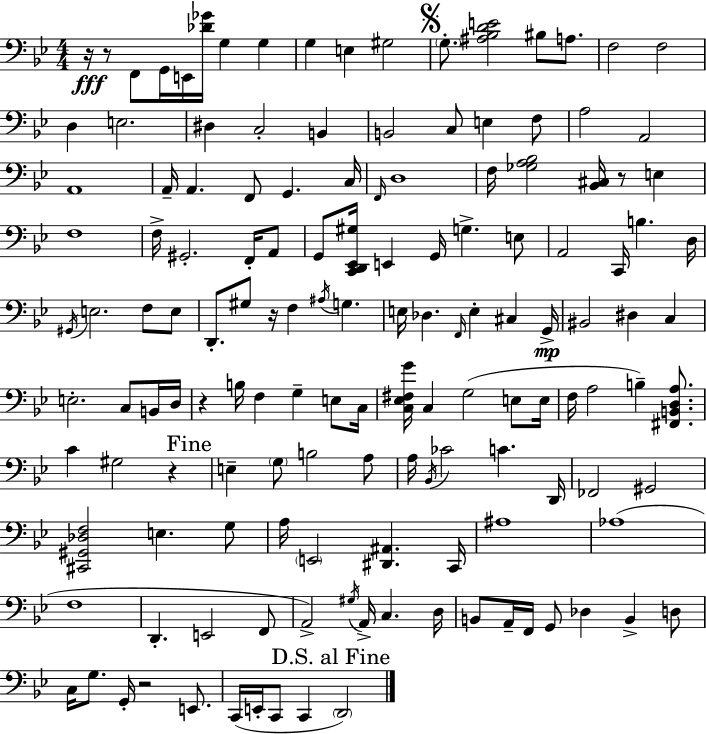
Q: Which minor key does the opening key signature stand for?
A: G minor